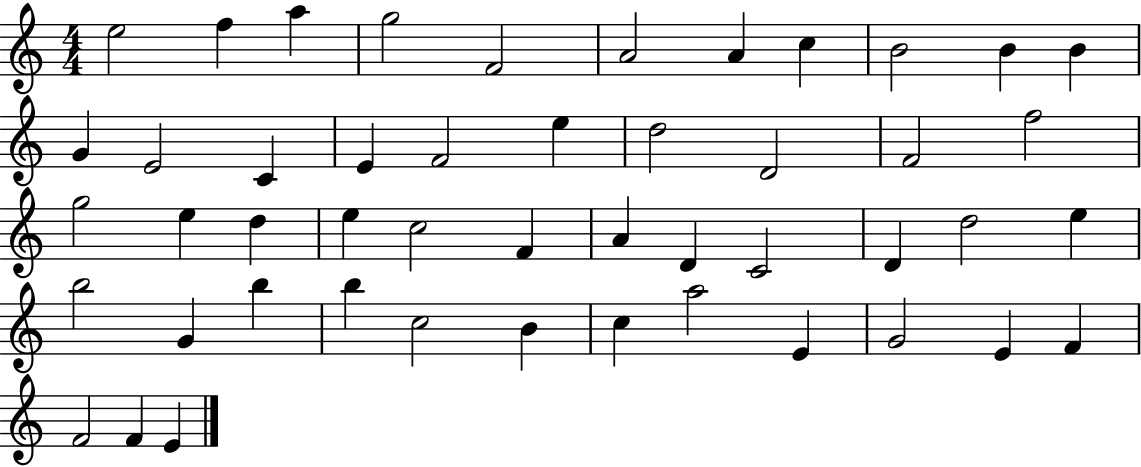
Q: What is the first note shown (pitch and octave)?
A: E5